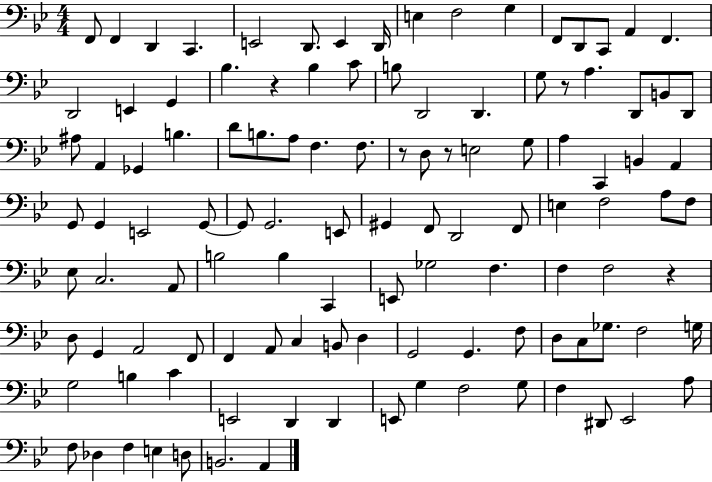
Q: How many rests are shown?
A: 5